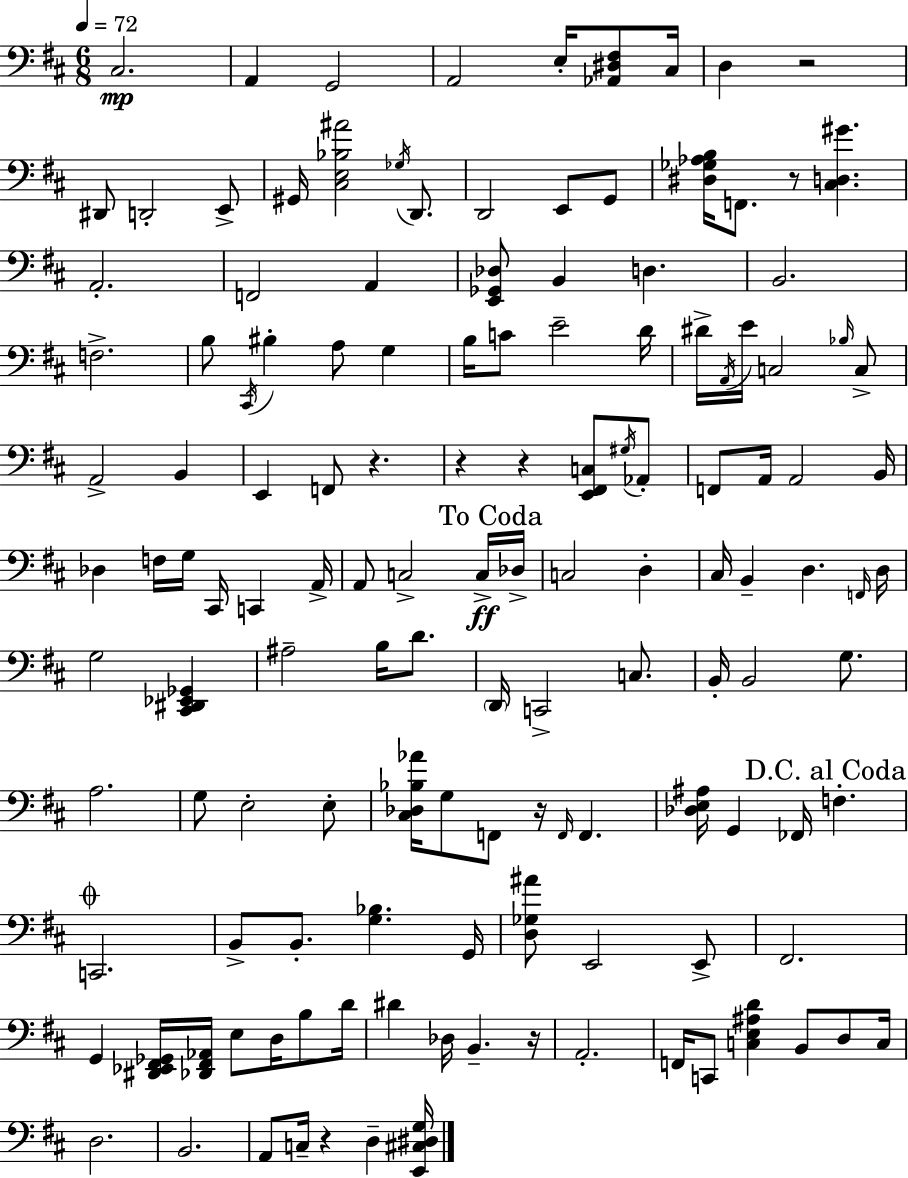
C#3/h. A2/q G2/h A2/h E3/s [Ab2,D#3,F#3]/e C#3/s D3/q R/h D#2/e D2/h E2/e G#2/s [C#3,E3,Bb3,A#4]/h {Gb3/s} D2/e. D2/h E2/e G2/e [D#3,Gb3,Ab3,B3]/s F2/e. R/e [C#3,D3,G#4]/q. A2/h. F2/h A2/q [E2,Gb2,Db3]/e B2/q D3/q. B2/h. F3/h. B3/e {C#2/s} B#3/q A3/e G3/q B3/s C4/e E4/h D4/s D#4/s {A2/s} E4/s C3/h {Bb3/s} C3/e A2/h B2/q E2/q F2/e R/q. R/q R/q [E2,F#2,C3]/e {G#3/s} Ab2/e F2/e A2/s A2/h B2/s Db3/q F3/s G3/s C#2/s C2/q A2/s A2/e C3/h C3/s Db3/s C3/h D3/q C#3/s B2/q D3/q. {F2/s} D3/s G3/h [C#2,D#2,Eb2,Gb2]/q A#3/h B3/s D4/e. D2/s C2/h C3/e. B2/s B2/h G3/e. A3/h. G3/e E3/h E3/e [C#3,Db3,Bb3,Ab4]/s G3/e F2/e R/s {F2/s} F2/q. [Db3,E3,A#3]/s G2/q Fb2/s F3/q. C2/h. B2/e B2/e. [G3,Bb3]/q. G2/s [D3,Gb3,A#4]/e E2/h E2/e F#2/h. G2/q [D#2,Eb2,F#2,Gb2]/s [Db2,F#2,Ab2]/s E3/e D3/s B3/e D4/s D#4/q Db3/s B2/q. R/s A2/h. F2/s C2/e [C3,E3,A#3,D4]/q B2/e D3/e C3/s D3/h. B2/h. A2/e C3/s R/q D3/q [E2,C#3,D#3,G3]/s